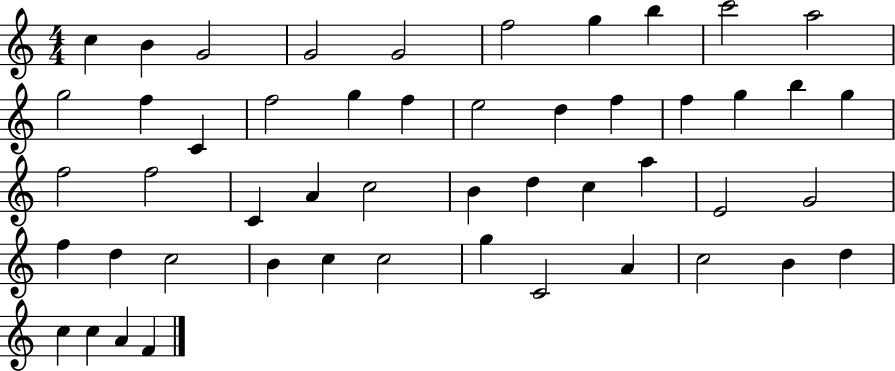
{
  \clef treble
  \numericTimeSignature
  \time 4/4
  \key c \major
  c''4 b'4 g'2 | g'2 g'2 | f''2 g''4 b''4 | c'''2 a''2 | \break g''2 f''4 c'4 | f''2 g''4 f''4 | e''2 d''4 f''4 | f''4 g''4 b''4 g''4 | \break f''2 f''2 | c'4 a'4 c''2 | b'4 d''4 c''4 a''4 | e'2 g'2 | \break f''4 d''4 c''2 | b'4 c''4 c''2 | g''4 c'2 a'4 | c''2 b'4 d''4 | \break c''4 c''4 a'4 f'4 | \bar "|."
}